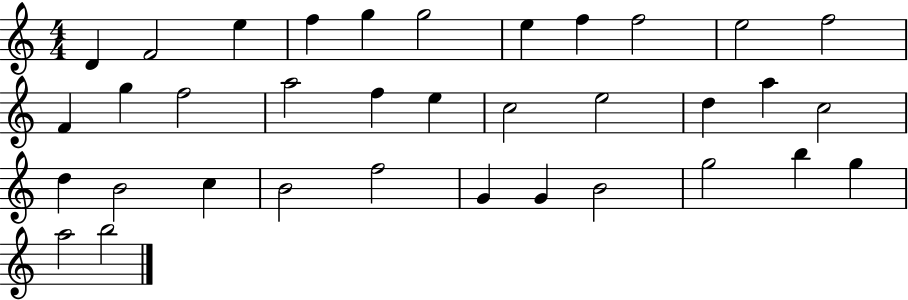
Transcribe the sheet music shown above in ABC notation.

X:1
T:
M:4/4
L:1/8
K:C
D2 F4 e2 | f2 g2 g4 | e2 f2 f4 | e4 f4 |
F2 g2 f4 | a4 f2 e2 | c4 e4 | d2 a2 c4 |
d2 B4 c2 | B4 f4 | G2 G2 B4 | g4 b2 g2 |
a4 b4 |]